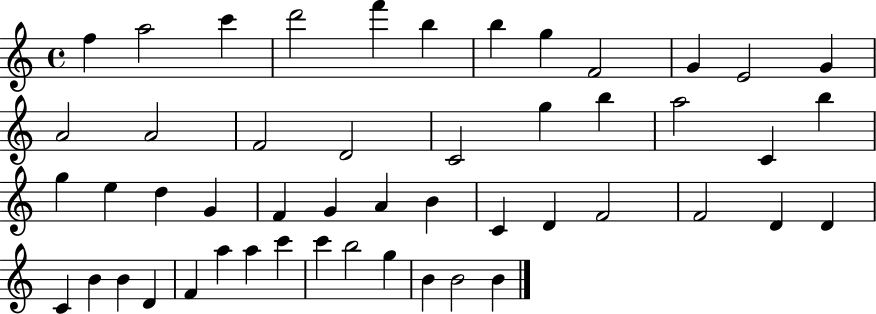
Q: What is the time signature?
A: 4/4